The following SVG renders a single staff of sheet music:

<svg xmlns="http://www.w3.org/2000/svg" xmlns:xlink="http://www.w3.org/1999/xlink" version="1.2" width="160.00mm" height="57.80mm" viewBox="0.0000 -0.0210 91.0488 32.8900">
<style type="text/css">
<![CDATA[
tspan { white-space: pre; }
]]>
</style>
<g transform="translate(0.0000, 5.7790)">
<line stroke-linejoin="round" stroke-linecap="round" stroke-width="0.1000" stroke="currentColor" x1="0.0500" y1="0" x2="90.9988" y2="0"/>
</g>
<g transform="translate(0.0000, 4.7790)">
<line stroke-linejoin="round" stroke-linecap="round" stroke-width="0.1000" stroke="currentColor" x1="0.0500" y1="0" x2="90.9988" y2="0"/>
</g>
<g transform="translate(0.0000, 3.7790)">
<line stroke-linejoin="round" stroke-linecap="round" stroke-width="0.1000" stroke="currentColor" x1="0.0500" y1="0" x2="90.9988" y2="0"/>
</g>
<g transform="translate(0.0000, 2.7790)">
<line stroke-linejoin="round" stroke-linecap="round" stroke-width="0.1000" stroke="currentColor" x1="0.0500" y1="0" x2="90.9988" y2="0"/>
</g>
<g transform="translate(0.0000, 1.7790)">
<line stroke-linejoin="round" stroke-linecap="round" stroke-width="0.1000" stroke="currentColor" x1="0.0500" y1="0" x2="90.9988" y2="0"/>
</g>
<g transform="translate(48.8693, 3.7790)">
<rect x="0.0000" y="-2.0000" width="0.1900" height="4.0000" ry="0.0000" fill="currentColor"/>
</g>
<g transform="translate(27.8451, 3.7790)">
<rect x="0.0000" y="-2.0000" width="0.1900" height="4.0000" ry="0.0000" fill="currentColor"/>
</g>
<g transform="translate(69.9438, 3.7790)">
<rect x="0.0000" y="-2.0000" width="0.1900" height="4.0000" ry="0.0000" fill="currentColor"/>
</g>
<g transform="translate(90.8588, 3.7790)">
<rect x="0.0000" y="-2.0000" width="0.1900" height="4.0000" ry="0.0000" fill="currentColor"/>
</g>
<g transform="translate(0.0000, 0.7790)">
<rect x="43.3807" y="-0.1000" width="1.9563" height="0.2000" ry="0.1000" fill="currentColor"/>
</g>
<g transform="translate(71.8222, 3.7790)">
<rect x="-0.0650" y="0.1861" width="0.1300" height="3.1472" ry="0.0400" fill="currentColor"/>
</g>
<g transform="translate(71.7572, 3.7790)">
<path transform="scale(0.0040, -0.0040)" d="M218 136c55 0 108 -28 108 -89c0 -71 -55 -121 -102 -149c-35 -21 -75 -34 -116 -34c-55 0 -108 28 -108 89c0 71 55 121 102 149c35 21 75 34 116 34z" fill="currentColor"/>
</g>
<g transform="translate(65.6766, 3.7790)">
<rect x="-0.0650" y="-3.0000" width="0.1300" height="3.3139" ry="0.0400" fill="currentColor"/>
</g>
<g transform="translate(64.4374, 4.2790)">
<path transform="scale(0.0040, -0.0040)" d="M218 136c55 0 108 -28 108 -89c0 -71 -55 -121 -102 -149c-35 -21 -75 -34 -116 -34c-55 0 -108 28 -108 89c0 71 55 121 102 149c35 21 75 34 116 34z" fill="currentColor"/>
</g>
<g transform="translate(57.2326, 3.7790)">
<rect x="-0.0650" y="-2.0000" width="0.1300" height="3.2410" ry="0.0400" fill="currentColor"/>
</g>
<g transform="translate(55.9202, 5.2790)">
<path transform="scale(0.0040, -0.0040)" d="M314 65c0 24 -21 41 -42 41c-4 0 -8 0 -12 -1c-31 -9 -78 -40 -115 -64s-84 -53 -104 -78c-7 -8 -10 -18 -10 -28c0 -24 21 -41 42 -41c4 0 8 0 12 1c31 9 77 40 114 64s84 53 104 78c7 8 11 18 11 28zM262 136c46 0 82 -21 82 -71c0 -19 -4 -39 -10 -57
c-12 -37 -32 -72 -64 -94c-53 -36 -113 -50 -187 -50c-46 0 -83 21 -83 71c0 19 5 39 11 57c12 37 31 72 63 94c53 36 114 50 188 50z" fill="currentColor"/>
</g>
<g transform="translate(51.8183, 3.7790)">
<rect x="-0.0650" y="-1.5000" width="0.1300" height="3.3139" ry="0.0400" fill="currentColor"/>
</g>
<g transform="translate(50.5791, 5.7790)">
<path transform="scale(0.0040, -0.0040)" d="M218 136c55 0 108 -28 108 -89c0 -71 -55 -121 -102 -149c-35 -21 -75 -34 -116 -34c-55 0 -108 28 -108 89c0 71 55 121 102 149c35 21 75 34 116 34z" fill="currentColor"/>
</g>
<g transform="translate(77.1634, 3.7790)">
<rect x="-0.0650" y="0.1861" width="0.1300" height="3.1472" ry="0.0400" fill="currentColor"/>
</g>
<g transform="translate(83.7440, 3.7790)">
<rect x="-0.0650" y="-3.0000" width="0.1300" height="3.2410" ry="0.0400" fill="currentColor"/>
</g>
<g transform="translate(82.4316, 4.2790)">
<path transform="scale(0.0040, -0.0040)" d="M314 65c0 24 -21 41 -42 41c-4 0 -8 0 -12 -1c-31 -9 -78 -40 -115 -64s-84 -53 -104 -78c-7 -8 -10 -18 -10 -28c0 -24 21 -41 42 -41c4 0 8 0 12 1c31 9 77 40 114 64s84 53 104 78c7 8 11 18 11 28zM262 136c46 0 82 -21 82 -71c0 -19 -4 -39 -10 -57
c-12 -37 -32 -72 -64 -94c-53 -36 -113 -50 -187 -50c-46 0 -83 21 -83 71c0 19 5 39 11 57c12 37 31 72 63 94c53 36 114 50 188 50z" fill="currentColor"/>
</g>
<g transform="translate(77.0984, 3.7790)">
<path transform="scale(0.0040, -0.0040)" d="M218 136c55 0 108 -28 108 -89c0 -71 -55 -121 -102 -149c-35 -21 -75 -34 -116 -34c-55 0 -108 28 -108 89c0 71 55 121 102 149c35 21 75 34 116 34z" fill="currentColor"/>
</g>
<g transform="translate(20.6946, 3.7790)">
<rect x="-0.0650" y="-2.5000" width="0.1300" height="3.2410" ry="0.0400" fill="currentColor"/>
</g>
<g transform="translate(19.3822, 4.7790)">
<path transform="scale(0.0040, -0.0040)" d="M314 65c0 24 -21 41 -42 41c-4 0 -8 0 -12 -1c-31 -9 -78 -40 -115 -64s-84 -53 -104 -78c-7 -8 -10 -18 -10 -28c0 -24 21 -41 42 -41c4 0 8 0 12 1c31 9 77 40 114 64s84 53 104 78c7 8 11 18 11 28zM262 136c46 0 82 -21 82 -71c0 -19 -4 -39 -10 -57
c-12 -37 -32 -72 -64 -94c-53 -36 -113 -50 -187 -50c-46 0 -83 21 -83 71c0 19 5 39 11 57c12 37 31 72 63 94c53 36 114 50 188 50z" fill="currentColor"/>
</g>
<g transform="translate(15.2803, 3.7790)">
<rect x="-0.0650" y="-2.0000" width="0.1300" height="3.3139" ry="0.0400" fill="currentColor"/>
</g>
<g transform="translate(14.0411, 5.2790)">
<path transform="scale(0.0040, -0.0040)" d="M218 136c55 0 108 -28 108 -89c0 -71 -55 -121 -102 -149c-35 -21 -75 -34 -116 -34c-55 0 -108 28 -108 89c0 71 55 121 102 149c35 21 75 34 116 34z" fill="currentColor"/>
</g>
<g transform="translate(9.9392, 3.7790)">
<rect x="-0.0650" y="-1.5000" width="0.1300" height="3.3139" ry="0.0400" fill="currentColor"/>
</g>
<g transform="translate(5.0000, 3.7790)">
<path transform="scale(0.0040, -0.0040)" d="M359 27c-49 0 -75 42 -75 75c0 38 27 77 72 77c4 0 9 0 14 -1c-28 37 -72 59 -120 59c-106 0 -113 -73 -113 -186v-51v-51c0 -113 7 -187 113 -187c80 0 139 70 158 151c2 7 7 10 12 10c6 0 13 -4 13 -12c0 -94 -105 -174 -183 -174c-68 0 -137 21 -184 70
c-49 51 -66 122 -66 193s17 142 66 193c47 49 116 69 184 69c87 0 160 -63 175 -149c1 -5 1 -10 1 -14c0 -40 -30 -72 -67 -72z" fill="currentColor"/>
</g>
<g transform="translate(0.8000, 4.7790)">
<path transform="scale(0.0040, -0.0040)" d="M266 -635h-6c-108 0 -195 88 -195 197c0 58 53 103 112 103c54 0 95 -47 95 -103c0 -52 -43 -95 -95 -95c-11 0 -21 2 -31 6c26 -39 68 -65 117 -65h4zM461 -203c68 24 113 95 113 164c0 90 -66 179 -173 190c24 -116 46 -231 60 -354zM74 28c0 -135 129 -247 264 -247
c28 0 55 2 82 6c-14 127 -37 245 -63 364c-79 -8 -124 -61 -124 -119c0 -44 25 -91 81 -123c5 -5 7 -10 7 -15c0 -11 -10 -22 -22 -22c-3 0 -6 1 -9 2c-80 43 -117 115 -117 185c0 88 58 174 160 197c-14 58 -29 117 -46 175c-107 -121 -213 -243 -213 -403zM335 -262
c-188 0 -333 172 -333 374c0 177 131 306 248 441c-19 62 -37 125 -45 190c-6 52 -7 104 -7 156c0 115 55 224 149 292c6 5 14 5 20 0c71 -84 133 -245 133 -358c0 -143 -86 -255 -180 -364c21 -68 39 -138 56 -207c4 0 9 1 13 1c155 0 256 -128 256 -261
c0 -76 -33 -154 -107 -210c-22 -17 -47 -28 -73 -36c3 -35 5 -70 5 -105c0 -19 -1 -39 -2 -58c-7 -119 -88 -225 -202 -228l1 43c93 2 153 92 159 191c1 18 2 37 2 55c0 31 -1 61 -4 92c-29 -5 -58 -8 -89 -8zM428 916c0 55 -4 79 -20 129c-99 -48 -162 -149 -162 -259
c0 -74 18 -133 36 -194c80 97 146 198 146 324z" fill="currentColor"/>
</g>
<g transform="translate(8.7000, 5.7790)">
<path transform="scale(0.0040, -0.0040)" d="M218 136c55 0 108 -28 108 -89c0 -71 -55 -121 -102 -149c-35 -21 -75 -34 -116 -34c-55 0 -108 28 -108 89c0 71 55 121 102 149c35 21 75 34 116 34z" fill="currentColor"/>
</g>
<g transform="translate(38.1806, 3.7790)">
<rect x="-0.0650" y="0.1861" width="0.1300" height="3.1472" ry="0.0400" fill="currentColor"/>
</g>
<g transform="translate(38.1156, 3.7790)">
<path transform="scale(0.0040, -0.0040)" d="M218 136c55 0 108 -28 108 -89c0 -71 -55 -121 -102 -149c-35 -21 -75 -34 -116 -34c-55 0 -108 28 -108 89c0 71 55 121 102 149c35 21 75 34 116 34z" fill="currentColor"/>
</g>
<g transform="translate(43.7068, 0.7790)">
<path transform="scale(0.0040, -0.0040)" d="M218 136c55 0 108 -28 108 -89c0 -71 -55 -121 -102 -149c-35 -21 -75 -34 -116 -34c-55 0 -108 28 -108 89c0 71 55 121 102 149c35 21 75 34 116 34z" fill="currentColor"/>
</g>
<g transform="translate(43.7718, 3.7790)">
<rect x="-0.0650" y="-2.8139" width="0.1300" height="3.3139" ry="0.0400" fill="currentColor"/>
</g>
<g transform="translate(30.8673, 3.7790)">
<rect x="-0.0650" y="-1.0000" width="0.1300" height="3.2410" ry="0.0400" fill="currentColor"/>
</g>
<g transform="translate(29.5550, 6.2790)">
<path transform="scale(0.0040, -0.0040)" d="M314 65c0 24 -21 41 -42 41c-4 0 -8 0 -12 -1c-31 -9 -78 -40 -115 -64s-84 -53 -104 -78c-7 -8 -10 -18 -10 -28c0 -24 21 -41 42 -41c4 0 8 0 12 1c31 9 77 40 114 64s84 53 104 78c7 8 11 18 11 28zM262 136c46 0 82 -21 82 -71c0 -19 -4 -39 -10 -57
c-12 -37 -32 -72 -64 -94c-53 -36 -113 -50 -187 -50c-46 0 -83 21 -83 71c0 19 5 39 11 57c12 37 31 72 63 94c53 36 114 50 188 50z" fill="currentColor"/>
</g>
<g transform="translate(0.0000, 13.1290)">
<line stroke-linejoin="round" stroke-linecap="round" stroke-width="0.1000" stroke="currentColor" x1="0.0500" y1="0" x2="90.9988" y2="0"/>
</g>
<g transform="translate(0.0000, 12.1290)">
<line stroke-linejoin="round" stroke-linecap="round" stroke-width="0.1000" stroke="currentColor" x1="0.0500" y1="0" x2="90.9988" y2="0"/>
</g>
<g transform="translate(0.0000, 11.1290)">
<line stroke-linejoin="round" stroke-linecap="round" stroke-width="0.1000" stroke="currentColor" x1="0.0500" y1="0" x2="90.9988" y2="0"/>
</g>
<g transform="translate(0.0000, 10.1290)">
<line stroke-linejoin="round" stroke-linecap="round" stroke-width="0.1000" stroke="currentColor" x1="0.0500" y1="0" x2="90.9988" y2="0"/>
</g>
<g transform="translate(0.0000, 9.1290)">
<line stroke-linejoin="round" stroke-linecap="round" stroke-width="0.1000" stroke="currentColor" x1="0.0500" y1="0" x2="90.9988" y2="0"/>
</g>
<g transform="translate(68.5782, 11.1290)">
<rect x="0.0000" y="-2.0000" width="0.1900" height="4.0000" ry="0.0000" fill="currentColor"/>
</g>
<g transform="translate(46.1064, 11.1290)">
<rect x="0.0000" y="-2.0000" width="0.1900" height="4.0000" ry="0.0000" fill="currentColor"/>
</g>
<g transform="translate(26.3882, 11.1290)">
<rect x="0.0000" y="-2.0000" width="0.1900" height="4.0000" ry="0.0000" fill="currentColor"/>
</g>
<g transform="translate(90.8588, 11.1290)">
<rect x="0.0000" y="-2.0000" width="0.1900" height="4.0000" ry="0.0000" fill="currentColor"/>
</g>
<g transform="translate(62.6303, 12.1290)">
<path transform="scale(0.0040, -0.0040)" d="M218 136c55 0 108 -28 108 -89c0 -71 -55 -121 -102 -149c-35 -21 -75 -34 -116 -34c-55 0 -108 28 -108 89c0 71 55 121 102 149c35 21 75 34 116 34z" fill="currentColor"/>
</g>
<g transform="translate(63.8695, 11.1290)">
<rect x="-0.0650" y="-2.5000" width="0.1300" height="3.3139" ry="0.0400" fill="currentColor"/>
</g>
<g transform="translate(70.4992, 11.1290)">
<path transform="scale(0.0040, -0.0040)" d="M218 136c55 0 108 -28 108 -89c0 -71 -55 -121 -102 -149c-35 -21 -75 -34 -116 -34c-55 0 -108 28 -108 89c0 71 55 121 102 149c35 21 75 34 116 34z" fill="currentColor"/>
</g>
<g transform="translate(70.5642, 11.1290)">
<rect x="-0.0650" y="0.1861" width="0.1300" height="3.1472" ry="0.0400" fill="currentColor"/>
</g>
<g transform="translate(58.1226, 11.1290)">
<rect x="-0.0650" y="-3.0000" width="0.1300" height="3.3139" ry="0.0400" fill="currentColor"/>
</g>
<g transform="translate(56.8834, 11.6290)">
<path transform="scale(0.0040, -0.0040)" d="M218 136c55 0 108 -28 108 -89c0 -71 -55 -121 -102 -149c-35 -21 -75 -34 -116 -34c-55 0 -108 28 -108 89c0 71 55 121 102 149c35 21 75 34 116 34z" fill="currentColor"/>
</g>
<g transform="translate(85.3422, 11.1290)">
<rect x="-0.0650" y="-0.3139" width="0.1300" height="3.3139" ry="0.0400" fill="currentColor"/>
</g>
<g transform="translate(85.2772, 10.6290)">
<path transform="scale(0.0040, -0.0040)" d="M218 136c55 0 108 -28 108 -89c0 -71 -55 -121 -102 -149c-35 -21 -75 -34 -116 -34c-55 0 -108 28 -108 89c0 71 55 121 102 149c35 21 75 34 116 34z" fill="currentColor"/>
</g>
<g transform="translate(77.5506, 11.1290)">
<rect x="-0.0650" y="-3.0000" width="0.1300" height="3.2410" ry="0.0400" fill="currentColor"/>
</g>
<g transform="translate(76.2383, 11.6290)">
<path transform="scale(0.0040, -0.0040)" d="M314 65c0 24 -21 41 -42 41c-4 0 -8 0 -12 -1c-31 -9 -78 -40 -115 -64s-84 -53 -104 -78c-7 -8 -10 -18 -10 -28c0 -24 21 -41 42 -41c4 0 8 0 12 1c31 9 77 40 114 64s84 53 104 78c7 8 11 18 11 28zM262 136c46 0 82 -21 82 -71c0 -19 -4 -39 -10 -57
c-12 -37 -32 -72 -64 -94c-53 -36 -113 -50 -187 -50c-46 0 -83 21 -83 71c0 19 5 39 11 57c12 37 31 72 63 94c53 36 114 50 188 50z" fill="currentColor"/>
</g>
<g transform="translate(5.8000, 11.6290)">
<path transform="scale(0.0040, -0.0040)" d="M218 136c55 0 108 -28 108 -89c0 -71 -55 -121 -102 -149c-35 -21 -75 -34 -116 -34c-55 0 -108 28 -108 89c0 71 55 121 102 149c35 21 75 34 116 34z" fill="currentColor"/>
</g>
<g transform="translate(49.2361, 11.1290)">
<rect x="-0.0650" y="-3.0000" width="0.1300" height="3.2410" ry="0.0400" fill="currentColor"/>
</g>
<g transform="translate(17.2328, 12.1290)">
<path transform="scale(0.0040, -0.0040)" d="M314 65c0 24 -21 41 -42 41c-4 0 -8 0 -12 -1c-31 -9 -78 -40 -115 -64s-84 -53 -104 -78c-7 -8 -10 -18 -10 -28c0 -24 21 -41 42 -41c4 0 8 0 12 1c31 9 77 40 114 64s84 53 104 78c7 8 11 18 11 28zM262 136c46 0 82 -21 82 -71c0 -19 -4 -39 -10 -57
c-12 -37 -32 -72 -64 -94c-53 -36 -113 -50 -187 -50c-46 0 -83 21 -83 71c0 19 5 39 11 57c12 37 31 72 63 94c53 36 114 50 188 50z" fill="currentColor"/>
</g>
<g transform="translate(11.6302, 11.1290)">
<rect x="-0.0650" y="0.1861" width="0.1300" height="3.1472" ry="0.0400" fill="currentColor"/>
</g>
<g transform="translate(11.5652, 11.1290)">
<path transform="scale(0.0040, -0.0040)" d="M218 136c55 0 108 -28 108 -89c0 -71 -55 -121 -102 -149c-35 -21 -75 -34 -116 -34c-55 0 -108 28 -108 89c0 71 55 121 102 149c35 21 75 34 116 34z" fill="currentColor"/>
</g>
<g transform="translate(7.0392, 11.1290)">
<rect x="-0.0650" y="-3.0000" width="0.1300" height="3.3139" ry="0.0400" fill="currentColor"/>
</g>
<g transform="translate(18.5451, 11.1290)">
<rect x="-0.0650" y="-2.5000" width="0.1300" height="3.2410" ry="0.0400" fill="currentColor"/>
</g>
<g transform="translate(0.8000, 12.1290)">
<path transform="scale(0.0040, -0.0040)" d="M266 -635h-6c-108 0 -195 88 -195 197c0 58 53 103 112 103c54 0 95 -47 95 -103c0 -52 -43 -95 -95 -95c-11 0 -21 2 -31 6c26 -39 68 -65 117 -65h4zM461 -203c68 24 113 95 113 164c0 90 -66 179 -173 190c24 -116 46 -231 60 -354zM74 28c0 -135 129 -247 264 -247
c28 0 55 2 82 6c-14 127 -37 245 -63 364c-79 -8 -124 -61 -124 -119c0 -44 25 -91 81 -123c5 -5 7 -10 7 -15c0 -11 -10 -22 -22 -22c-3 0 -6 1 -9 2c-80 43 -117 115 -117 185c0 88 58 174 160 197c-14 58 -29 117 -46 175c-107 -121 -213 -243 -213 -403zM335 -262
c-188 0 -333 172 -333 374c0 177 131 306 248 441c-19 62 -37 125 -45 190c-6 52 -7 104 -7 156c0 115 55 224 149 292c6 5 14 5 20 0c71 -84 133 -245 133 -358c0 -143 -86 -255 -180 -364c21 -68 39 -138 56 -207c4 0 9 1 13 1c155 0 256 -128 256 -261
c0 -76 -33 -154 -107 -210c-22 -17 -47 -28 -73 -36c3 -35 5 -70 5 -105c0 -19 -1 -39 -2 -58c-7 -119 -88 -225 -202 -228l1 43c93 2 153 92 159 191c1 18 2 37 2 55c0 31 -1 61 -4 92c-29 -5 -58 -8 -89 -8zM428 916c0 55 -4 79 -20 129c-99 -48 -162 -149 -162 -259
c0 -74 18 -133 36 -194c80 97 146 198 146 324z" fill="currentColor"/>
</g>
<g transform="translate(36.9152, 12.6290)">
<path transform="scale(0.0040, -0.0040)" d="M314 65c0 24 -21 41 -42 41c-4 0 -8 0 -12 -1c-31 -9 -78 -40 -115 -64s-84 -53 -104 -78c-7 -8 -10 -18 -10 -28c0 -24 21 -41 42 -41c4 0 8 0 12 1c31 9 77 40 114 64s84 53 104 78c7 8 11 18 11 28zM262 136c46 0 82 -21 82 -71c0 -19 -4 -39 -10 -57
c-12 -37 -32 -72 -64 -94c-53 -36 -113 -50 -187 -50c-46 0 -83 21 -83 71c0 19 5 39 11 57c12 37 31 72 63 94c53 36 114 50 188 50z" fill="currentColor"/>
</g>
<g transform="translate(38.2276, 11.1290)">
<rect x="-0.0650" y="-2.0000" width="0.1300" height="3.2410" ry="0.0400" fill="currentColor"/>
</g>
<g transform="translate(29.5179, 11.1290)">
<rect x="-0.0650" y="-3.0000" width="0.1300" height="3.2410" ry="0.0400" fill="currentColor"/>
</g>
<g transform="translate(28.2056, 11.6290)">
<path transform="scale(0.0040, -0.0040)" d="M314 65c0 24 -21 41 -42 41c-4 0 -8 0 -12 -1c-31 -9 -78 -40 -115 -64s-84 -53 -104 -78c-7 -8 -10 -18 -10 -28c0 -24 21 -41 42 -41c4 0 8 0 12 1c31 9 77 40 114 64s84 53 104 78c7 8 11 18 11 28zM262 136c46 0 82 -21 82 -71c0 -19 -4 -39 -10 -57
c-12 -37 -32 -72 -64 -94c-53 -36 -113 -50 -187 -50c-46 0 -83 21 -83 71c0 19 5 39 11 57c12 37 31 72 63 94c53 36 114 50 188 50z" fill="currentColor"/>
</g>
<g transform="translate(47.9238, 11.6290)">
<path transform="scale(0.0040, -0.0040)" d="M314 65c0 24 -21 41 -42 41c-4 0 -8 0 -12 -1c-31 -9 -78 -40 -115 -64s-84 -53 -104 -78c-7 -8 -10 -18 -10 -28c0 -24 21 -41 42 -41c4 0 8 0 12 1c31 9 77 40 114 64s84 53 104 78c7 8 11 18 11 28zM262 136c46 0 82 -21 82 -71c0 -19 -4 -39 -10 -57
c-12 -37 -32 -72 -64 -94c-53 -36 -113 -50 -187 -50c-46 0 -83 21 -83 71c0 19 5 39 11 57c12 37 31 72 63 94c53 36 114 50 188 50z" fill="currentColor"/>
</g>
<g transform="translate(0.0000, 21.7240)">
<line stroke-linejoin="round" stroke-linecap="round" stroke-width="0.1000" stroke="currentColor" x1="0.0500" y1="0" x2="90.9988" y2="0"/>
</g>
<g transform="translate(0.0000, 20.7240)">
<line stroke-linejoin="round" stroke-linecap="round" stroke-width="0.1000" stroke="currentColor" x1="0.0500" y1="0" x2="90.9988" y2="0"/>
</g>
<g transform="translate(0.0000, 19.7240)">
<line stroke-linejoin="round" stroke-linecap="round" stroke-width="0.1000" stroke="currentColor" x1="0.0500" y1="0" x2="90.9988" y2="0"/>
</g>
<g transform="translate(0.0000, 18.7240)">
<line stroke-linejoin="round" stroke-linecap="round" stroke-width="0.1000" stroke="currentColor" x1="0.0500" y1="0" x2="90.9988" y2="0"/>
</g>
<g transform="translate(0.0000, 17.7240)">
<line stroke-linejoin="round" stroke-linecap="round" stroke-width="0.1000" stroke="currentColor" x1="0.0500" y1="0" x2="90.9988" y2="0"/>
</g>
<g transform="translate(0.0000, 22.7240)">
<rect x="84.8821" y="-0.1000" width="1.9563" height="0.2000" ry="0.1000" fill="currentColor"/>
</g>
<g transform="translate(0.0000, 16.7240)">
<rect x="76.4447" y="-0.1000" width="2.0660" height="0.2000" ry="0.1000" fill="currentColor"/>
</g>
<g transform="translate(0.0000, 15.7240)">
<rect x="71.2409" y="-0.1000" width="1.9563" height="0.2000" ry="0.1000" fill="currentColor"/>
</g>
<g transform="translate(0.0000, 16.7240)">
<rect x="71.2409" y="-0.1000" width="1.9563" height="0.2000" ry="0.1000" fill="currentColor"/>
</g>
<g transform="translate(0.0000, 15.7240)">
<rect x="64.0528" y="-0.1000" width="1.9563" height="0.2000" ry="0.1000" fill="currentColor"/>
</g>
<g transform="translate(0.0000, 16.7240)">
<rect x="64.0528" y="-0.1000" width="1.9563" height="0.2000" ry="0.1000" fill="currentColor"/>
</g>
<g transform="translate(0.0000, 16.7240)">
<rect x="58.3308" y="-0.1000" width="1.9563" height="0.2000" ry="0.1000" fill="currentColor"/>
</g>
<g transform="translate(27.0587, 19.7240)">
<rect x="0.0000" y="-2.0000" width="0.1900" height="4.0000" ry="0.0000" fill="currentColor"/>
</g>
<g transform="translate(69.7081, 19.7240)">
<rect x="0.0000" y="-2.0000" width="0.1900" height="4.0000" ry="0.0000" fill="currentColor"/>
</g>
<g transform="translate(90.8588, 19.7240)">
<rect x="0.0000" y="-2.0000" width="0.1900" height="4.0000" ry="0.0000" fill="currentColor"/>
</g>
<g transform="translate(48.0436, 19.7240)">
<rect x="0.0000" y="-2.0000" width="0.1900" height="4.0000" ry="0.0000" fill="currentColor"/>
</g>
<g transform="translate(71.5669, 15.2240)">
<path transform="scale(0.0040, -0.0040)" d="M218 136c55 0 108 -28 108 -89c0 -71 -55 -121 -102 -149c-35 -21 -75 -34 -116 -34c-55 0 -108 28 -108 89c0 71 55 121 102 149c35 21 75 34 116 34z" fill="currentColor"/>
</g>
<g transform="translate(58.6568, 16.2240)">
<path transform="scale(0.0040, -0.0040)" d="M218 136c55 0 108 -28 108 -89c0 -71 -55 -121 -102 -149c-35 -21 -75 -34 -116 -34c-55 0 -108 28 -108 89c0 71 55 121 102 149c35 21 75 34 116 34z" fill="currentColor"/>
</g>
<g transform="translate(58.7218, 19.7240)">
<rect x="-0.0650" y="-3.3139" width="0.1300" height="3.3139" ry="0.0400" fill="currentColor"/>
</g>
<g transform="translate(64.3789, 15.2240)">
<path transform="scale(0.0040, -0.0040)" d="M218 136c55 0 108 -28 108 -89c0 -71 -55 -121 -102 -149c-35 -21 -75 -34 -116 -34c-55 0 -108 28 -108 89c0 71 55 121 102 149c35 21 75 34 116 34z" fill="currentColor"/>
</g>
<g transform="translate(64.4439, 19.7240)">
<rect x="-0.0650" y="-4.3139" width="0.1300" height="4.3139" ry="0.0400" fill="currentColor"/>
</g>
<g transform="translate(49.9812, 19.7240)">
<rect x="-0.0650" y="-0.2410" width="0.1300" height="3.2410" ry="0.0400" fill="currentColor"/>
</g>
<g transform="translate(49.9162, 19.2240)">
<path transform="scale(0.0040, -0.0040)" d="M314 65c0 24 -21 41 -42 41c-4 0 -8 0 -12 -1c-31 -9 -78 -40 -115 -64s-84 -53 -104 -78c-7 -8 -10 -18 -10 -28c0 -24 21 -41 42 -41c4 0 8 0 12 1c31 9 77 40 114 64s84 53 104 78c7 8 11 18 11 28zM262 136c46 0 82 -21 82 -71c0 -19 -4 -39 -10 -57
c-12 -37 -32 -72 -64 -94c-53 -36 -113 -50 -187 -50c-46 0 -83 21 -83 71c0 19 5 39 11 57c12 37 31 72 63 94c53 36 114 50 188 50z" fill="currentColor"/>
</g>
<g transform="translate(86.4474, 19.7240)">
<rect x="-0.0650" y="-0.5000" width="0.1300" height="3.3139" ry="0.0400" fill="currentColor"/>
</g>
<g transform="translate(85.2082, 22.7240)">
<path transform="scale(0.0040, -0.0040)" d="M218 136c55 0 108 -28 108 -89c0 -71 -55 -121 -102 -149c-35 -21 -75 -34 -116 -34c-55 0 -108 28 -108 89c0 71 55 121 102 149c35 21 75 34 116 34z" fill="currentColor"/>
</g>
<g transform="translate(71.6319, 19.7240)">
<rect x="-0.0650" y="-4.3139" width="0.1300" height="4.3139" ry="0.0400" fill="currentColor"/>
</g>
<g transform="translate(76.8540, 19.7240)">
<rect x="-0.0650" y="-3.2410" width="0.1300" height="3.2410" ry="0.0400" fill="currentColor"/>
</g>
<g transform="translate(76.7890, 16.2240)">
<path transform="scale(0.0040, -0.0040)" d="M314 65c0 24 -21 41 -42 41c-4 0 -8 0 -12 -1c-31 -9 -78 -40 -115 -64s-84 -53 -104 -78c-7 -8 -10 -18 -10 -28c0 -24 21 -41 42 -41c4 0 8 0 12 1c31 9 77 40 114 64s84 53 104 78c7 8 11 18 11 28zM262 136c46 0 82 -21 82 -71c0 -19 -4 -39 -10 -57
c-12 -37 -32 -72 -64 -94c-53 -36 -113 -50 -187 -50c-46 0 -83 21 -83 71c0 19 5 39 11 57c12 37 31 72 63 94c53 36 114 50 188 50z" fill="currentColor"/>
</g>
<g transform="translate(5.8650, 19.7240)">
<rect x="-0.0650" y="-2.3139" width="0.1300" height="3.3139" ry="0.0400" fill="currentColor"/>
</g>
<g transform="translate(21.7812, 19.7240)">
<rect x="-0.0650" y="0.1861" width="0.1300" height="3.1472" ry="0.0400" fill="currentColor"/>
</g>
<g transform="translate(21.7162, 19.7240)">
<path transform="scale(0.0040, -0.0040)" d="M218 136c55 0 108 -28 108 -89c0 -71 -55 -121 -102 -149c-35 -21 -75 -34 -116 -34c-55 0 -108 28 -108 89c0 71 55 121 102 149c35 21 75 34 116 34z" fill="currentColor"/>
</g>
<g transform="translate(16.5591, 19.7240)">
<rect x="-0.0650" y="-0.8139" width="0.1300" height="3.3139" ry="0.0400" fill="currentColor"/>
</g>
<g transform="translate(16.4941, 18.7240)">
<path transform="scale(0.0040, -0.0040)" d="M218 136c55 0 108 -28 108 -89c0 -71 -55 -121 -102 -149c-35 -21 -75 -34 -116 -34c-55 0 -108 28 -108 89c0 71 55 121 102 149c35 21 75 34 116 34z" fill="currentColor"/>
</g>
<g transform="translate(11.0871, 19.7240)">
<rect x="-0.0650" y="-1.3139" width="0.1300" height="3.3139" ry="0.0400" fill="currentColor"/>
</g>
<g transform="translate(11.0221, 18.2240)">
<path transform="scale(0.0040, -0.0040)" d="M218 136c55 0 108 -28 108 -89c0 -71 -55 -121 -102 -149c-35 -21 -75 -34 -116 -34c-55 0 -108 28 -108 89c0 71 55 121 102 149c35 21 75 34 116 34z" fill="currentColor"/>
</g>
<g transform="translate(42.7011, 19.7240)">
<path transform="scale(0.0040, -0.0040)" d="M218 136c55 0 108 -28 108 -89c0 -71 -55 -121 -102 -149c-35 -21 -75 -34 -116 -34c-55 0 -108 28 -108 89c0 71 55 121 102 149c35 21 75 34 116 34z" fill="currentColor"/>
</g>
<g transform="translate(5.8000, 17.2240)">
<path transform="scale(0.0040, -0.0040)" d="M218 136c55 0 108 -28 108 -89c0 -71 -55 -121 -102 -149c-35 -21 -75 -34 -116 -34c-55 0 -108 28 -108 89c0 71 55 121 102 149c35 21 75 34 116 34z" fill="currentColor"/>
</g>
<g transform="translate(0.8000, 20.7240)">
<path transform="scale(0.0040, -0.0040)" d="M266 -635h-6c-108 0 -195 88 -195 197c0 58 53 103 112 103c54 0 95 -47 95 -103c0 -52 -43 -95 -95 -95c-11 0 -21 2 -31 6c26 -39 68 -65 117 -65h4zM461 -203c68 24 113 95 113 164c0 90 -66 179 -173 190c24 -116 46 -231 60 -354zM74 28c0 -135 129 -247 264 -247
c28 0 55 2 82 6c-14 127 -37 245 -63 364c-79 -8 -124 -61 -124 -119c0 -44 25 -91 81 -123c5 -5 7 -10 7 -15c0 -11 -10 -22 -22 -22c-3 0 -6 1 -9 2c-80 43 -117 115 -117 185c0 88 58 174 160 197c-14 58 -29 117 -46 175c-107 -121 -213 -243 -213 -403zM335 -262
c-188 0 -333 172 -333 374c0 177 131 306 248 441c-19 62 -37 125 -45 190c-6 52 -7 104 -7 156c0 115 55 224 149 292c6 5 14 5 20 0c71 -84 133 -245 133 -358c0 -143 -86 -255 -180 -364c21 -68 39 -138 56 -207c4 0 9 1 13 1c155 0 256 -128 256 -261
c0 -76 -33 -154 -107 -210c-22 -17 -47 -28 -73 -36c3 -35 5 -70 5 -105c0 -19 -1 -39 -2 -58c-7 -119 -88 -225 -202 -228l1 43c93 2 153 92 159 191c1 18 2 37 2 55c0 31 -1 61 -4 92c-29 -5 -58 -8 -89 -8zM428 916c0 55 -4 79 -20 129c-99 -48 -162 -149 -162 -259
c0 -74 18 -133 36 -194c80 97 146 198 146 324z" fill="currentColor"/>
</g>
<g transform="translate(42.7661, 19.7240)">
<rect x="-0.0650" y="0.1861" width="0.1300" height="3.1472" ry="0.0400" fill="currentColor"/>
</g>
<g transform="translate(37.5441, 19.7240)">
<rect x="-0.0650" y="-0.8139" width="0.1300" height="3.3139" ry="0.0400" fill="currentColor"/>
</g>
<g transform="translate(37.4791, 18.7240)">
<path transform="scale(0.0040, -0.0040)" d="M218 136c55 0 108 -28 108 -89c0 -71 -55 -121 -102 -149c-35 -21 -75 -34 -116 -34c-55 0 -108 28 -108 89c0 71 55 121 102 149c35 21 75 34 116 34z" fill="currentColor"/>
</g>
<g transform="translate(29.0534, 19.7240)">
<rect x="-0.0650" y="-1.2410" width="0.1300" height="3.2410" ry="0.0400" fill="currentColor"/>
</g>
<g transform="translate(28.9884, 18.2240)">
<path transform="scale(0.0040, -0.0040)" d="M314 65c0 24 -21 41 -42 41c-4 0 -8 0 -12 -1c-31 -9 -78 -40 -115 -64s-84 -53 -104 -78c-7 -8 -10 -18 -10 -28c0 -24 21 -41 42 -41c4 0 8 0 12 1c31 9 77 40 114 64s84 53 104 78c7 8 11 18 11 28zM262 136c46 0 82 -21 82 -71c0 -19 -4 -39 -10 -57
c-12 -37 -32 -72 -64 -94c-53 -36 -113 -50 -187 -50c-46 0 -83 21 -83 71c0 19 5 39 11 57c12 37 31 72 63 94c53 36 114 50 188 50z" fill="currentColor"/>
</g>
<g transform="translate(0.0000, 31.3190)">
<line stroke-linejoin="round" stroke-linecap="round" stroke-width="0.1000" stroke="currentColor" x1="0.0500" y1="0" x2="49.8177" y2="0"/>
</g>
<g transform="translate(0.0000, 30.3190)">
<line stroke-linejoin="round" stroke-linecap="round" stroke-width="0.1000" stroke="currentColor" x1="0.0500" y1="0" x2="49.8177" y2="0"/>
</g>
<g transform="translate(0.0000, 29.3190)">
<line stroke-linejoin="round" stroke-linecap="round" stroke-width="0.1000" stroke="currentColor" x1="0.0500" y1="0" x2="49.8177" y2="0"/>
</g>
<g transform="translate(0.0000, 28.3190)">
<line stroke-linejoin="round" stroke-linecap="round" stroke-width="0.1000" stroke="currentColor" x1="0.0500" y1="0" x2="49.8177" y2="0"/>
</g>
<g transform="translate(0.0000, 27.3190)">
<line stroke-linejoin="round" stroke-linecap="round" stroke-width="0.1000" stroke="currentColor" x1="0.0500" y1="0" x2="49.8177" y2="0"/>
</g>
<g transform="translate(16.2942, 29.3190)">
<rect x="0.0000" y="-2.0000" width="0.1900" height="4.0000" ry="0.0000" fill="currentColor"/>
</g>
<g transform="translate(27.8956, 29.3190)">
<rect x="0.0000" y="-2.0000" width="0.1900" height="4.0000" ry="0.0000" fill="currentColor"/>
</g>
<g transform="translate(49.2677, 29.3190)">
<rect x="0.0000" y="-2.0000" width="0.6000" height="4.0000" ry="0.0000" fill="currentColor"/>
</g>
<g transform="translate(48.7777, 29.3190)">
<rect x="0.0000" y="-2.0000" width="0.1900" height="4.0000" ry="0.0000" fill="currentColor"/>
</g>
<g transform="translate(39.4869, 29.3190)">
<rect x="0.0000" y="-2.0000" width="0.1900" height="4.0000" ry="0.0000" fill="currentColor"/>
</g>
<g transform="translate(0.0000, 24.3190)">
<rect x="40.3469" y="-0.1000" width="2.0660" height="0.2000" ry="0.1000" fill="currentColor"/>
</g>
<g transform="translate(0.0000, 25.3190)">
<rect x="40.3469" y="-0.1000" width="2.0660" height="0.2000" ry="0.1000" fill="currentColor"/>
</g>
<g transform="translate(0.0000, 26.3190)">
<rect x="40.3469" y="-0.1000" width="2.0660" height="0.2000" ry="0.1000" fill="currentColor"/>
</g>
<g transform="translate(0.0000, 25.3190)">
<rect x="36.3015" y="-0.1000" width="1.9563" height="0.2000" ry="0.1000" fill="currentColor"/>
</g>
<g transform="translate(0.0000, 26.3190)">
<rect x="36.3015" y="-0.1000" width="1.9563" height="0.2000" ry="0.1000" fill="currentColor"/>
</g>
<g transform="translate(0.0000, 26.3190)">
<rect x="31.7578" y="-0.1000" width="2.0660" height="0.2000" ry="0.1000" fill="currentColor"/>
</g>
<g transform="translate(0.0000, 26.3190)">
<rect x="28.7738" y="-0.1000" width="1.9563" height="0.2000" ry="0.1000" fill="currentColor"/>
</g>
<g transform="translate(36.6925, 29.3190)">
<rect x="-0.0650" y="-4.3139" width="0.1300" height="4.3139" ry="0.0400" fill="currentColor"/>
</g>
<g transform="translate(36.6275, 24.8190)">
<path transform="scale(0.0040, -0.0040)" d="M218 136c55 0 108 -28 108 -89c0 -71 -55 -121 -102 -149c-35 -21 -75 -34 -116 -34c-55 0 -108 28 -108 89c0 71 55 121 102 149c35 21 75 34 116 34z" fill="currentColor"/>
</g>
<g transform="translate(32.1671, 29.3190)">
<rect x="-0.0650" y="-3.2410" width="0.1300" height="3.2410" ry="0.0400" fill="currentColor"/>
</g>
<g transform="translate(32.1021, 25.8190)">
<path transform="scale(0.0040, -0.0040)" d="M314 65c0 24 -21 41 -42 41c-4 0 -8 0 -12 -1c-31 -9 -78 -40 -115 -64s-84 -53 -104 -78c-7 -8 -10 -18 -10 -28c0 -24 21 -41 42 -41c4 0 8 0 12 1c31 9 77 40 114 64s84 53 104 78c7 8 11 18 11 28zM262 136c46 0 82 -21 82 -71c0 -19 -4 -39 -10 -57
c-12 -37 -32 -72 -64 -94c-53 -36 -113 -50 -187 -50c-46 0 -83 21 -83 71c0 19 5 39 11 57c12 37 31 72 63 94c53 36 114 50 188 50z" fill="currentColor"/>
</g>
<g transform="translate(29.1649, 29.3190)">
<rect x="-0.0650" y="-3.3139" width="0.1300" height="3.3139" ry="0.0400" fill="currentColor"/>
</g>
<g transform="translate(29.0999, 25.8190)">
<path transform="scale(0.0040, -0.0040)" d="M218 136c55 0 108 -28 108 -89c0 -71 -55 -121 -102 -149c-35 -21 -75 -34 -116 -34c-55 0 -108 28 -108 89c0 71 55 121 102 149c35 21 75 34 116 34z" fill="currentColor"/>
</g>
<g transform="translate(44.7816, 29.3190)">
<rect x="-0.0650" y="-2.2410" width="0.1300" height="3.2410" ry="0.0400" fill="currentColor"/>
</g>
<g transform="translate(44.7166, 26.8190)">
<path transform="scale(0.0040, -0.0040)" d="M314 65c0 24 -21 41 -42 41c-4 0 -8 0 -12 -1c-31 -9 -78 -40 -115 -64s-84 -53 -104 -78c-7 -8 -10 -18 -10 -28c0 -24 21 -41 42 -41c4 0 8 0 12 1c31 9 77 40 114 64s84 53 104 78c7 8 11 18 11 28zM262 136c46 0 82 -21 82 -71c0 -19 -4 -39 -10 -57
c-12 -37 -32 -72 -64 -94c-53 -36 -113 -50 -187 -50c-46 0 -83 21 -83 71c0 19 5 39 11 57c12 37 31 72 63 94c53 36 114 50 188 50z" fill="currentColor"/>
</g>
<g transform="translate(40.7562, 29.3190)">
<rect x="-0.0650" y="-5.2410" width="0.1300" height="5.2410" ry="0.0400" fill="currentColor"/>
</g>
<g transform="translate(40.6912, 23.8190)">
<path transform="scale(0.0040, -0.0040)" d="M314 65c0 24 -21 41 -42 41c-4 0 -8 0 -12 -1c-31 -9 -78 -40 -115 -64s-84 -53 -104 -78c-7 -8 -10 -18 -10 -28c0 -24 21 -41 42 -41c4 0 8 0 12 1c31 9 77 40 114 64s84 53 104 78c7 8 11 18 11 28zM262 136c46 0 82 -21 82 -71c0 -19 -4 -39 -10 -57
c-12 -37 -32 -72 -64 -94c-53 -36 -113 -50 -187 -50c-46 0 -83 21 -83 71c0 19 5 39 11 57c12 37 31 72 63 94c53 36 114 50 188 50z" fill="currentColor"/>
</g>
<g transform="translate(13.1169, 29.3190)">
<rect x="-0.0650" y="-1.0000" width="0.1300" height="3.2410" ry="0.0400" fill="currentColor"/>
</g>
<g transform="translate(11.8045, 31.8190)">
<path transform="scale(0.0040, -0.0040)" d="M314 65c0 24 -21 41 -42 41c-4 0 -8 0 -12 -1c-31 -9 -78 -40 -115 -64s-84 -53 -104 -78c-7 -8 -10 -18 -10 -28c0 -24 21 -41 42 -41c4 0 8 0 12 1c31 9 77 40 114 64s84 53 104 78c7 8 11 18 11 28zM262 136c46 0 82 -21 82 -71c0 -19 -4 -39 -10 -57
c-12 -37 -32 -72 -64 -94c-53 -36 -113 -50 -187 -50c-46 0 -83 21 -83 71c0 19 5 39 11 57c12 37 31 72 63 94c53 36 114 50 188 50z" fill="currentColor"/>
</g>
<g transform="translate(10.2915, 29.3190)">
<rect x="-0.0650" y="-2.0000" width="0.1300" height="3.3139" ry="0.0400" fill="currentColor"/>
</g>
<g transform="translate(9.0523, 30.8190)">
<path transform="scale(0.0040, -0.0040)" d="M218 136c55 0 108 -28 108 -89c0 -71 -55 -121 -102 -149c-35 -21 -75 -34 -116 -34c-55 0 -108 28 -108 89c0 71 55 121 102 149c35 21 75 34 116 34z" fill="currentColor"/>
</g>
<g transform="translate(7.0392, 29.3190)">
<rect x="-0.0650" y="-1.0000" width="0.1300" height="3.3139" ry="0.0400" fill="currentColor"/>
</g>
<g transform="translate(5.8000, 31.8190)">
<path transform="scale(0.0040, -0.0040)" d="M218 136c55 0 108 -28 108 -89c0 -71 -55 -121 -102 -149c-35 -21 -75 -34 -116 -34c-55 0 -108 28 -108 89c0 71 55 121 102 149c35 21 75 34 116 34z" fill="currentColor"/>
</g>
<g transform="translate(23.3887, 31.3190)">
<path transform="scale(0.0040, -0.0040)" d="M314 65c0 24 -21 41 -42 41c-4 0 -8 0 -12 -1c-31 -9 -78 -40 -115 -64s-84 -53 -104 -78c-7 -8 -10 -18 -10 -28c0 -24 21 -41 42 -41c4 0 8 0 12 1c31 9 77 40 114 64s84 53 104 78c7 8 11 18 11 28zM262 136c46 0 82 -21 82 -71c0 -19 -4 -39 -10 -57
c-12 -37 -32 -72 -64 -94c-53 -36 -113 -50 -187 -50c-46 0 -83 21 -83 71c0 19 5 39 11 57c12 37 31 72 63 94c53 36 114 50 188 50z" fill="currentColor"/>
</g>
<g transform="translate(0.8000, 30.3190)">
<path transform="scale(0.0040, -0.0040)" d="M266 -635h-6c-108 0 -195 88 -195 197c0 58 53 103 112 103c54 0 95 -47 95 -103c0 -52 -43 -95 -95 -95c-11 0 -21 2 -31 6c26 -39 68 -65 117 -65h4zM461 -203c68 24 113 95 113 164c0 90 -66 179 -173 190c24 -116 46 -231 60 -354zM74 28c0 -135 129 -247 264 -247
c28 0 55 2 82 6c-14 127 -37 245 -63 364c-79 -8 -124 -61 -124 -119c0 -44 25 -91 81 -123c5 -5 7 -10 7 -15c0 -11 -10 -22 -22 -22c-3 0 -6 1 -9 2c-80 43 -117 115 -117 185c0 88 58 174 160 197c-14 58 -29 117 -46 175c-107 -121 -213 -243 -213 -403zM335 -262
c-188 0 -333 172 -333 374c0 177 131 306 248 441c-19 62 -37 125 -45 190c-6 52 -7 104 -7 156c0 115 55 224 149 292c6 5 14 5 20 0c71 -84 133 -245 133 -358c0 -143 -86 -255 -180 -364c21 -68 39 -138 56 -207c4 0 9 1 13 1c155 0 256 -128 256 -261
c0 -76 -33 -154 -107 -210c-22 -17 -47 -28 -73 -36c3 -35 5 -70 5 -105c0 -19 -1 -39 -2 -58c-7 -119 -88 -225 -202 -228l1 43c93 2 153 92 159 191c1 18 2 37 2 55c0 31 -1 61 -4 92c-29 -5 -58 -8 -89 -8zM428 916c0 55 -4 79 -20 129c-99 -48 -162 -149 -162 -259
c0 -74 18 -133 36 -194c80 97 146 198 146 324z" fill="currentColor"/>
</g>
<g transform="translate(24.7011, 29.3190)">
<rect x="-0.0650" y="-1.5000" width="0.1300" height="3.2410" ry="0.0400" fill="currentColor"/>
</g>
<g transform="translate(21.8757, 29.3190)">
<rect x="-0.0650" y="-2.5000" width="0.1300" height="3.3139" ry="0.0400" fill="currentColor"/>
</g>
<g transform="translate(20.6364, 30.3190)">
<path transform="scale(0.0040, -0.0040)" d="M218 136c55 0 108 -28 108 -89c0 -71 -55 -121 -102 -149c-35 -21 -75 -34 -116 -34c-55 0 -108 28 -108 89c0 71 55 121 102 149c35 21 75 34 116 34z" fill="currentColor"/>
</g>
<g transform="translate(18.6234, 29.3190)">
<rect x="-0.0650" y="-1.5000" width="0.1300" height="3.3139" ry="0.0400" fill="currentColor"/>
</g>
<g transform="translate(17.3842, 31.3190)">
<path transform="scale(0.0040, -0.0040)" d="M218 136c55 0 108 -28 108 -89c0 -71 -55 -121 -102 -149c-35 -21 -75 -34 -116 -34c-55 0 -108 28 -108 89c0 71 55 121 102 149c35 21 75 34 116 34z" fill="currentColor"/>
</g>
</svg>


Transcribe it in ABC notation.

X:1
T:
M:C
L:1/8
K:C
E2 F2 G4 | D4 B2 a2 | E2 F4 A2 | B2 B2 A4 |
A2 B2 G4 | A4 F4 | A4 A2 G2 | B2 A4 c2 |
g2 e2 d2 B2 | e4 d2 B2 | c4 b2 d'2 | d'2 b4 C2 |
D2 F2 D4 | E2 G2 E4 | b2 b4 d'2 | f'4 g4 |]